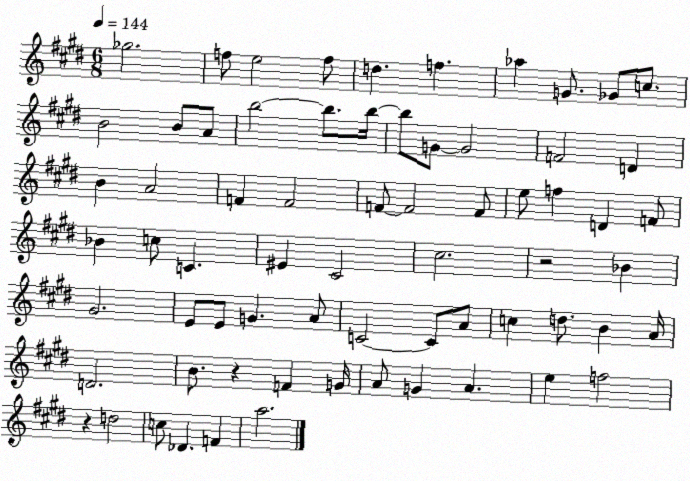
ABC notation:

X:1
T:
M:6/8
L:1/8
Q:1/4=144
K:E
_g6 | =f e4 =f | =d3 =f3 | _a2 =G3/2 _G =c3/2 |
B4 B A | b4- b3/2 b/2- | b =G- =G4 | =F4 =D2 |
B2 A4 | =F2 =F4 | =F- =F4 =F | e =f2 =D2 =F |
_B2 =c =C3 | ^E2 C4 | c6 | z4 _B2 |
G6 | E E =G3 A | =C4- =C A | =c2 =d3/2 B2 A/2 |
=D6 | B3/2 z2 =F2 =G/2 | A =G2 A3 | e2 =f4 |
z2 =d4 | =c _D3 =F2 | a6 |]